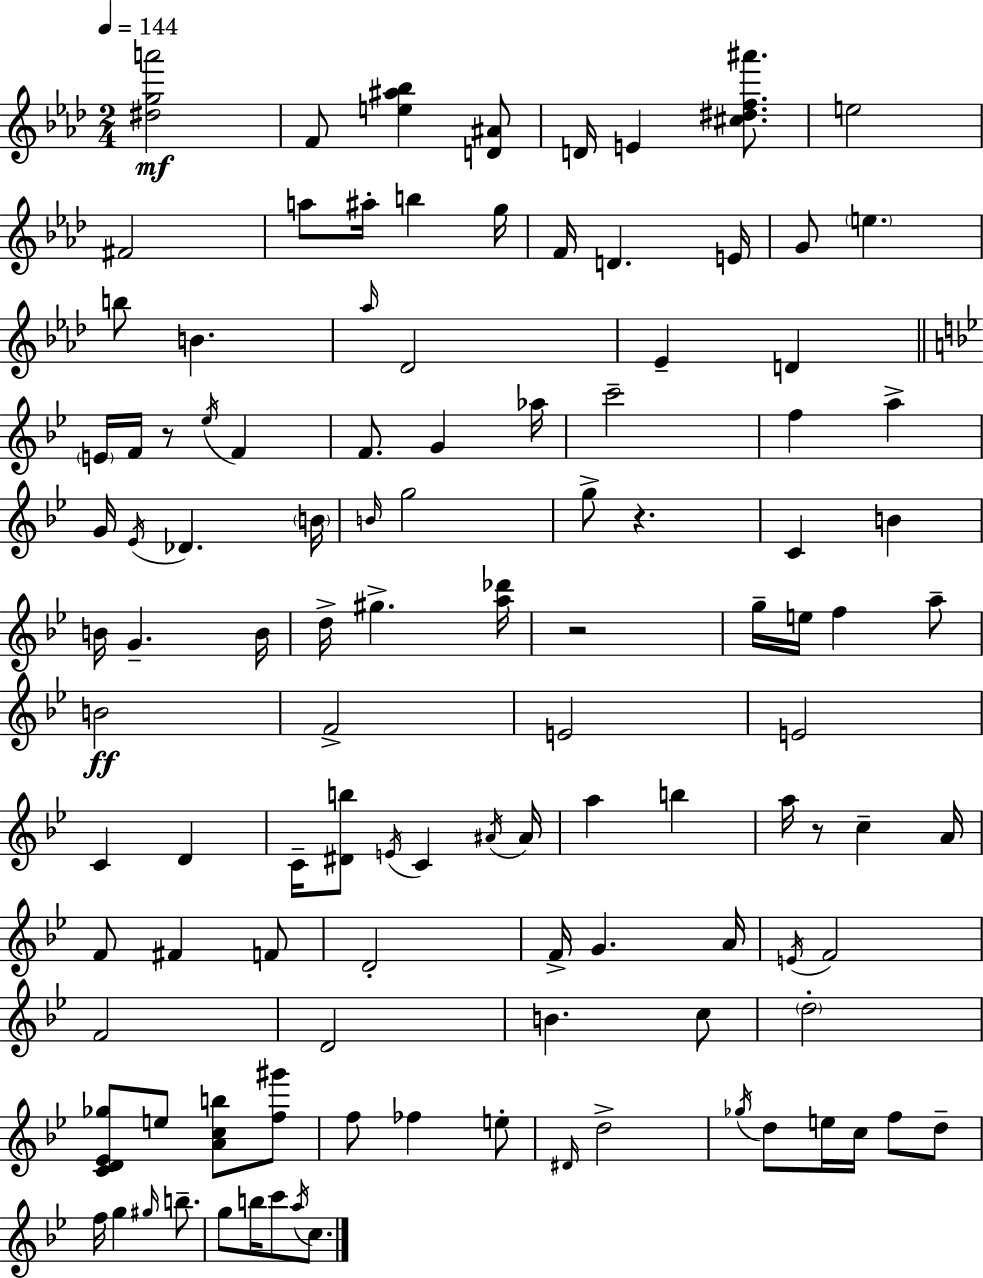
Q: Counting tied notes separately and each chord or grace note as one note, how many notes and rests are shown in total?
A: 112